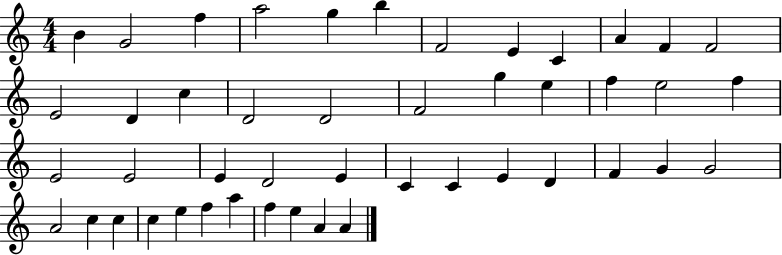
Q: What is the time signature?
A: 4/4